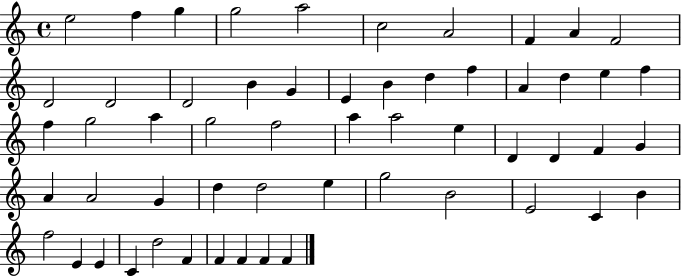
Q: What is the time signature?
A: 4/4